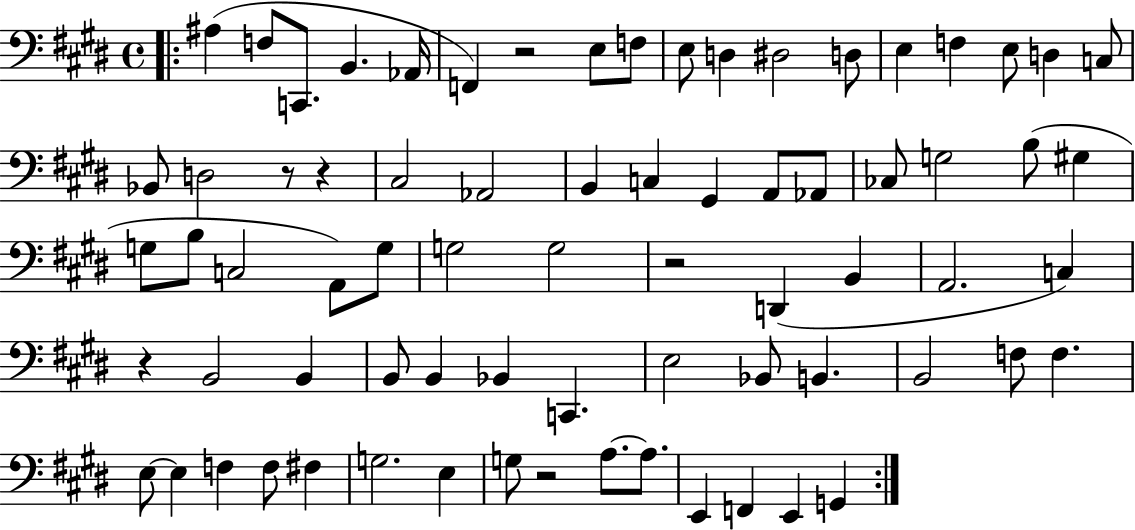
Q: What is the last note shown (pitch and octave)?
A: G2